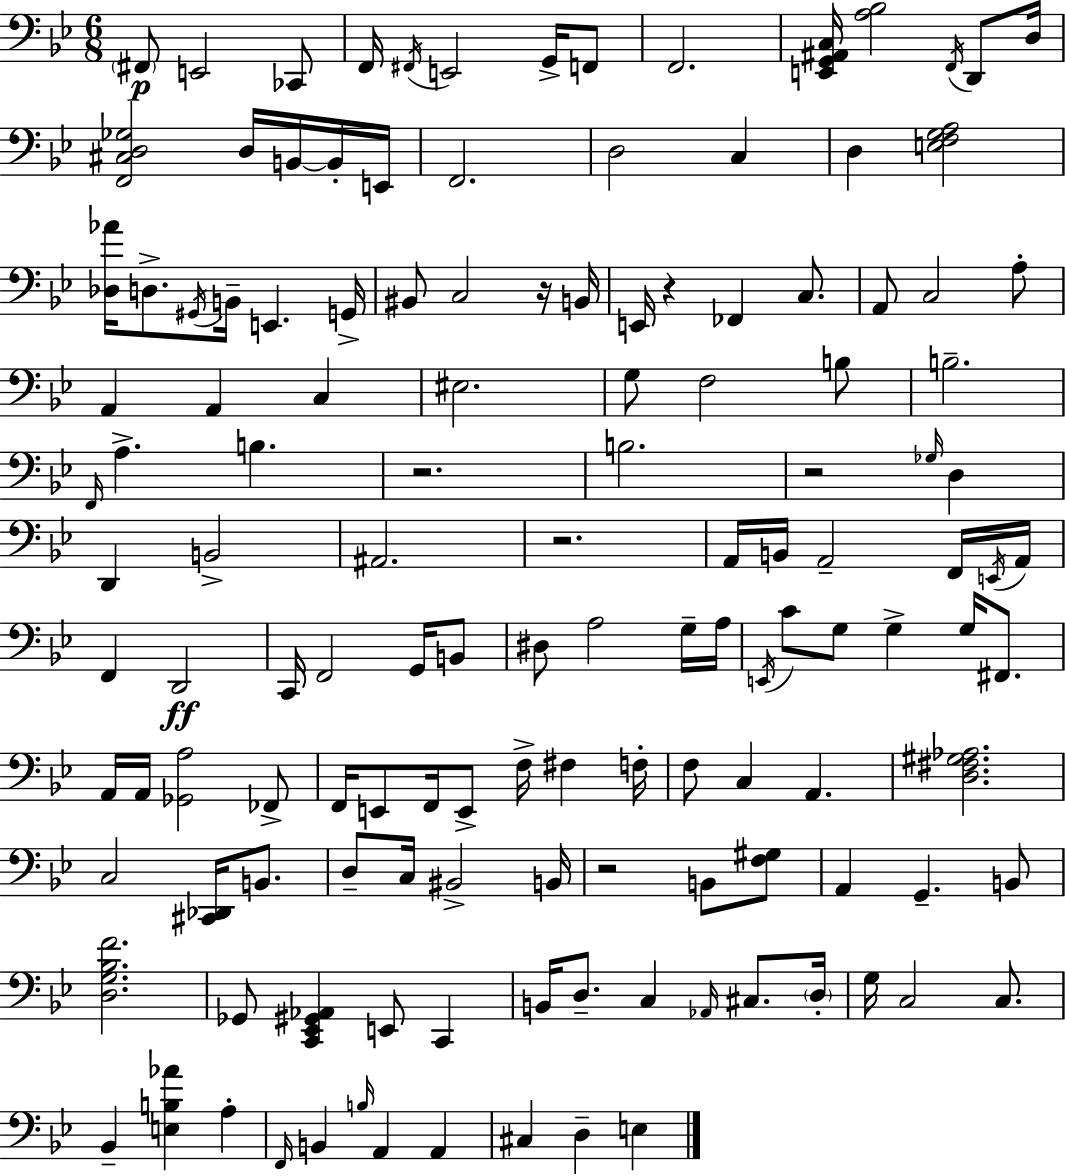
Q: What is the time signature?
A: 6/8